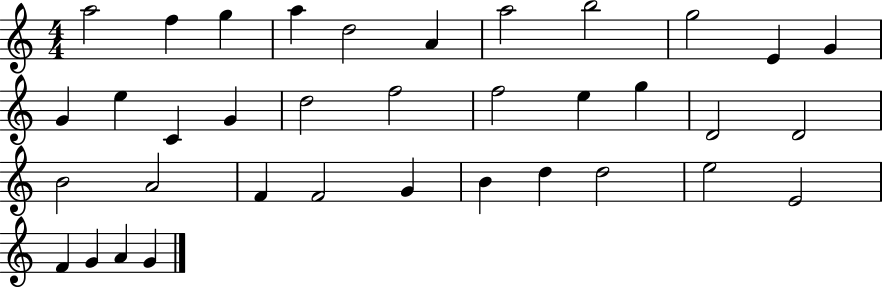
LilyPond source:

{
  \clef treble
  \numericTimeSignature
  \time 4/4
  \key c \major
  a''2 f''4 g''4 | a''4 d''2 a'4 | a''2 b''2 | g''2 e'4 g'4 | \break g'4 e''4 c'4 g'4 | d''2 f''2 | f''2 e''4 g''4 | d'2 d'2 | \break b'2 a'2 | f'4 f'2 g'4 | b'4 d''4 d''2 | e''2 e'2 | \break f'4 g'4 a'4 g'4 | \bar "|."
}